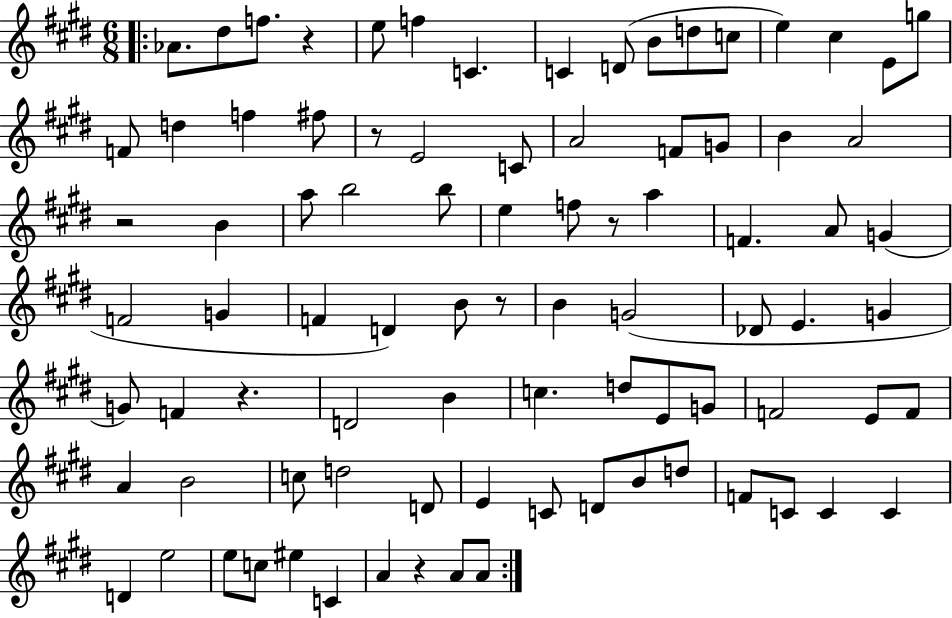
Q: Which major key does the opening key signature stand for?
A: E major